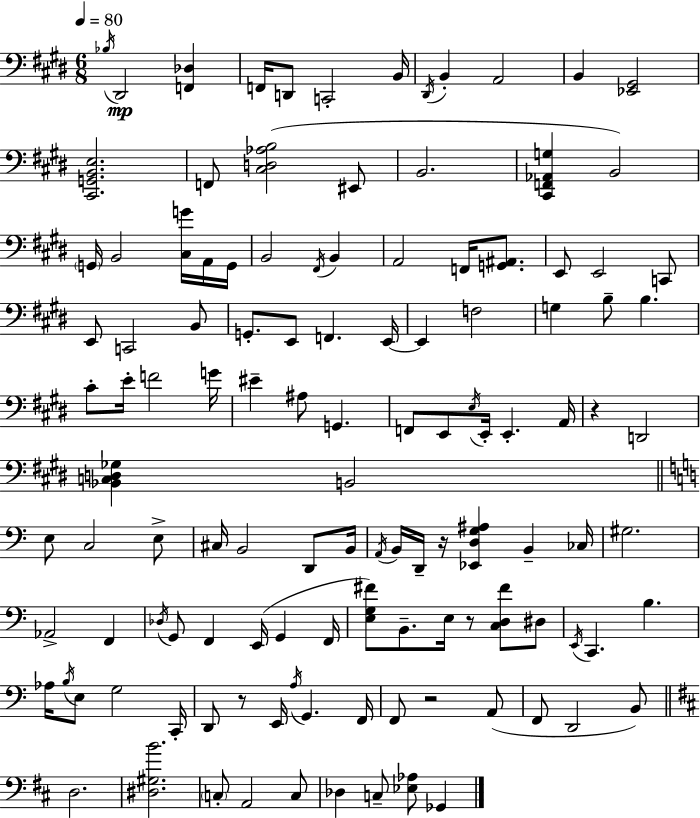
{Bb3/s} D#2/h [F2,Db3]/q F2/s D2/e C2/h B2/s {D#2/s} B2/q A2/h B2/q [Eb2,G#2]/h [C#2,G2,B2,E3]/h. F2/e [C#3,D3,Ab3,B3]/h E#2/e B2/h. [C#2,F2,Ab2,G3]/q B2/h G2/s B2/h [C#3,G4]/s A2/s G2/s B2/h {F#2/s} B2/q A2/h F2/s [G2,A#2]/e. E2/e E2/h C2/e E2/e C2/h B2/e G2/e. E2/e F2/q. E2/s E2/q F3/h G3/q B3/e B3/q. C#4/e E4/s F4/h G4/s E#4/q A#3/e G2/q. F2/e E2/e {E3/s} E2/s E2/q. A2/s R/q D2/h [Bb2,C3,D3,Gb3]/q B2/h E3/e C3/h E3/e C#3/s B2/h D2/e B2/s {A2/s} B2/s D2/s R/s [Eb2,D3,G3,A#3]/q B2/q Cb3/s G#3/h. Ab2/h F2/q {Db3/s} G2/e F2/q E2/s G2/q F2/s [E3,G3,F#4]/e B2/e. E3/s R/e [C3,D3,F#4]/e D#3/e {E2/s} C2/q. B3/q. Ab3/s {B3/s} E3/e G3/h C2/s D2/e R/e E2/s {A3/s} G2/q. F2/s F2/e R/h A2/e F2/e D2/h B2/e D3/h. [D#3,G#3,B4]/h. C3/e A2/h C3/e Db3/q C3/e [Eb3,Ab3]/e Gb2/q